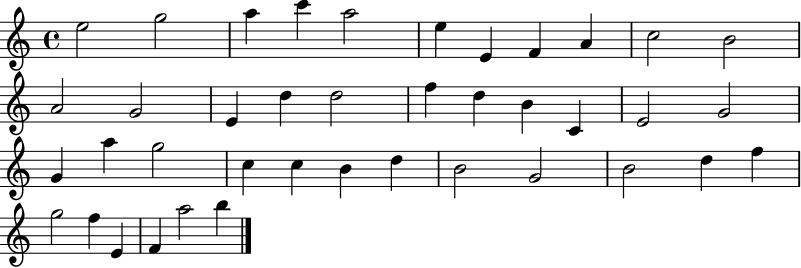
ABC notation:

X:1
T:
M:C
L:1/8
K:C
e4 g4 | a2 c'2 a4 | e2 E2 F2 A2 | c4 B4 |
A4 G4 | E2 d2 d4 | f2 d2 B2 C2 | E4 G4 |
G2 a2 g4 | c2 c2 B2 d2 | B4 G4 | B4 d2 f2 |
g4 f2 E2 | F2 a4 b2 |]